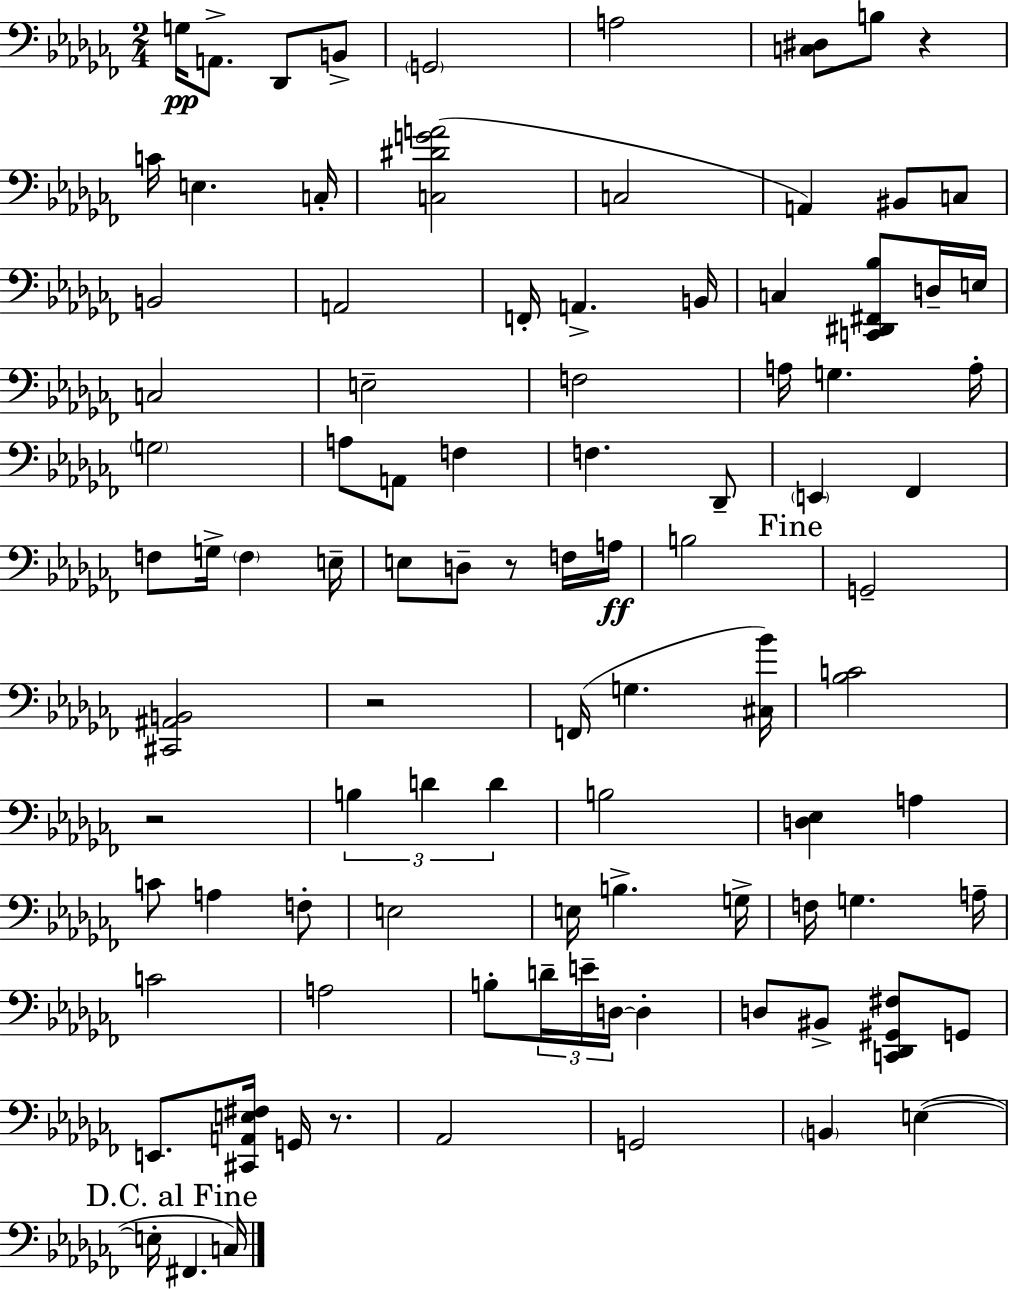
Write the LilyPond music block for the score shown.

{
  \clef bass
  \numericTimeSignature
  \time 2/4
  \key aes \minor
  g16\pp a,8.-> des,8 b,8-> | \parenthesize g,2 | a2 | <c dis>8 b8 r4 | \break c'16 e4. c16-. | <c dis' g' a'>2( | c2 | a,4) bis,8 c8 | \break b,2 | a,2 | f,16-. a,4.-> b,16 | c4 <c, dis, fis, bes>8 d16-- e16 | \break c2 | e2-- | f2 | a16 g4. a16-. | \break \parenthesize g2 | a8 a,8 f4 | f4. des,8-- | \parenthesize e,4 fes,4 | \break f8 g16-> \parenthesize f4 e16-- | e8 d8-- r8 f16 a16\ff | b2 | \once \override Score.RehearsalMark.break-visibility = #begin-of-line-invisible \once \override Score.RehearsalMark.self-alignment-X = #RIGHT \mark "Fine" g,2-- | \break <cis, ais, b,>2 | r2 | f,16( g4. <cis bes'>16) | <bes c'>2 | \break r2 | \tuplet 3/2 { b4 d'4 d'4 } | b2 | <d ees>4 a4 | \break c'8 a4 f8-. | e2 | e16 b4.-> g16-> | f16 g4. a16-- | \break c'2 | a2 | b8-. \tuplet 3/2 { d'16-- e'16-- d16~ } d4-. | d8 bis,8-> <c, des, gis, fis>8 g,8 | \break e,8. <cis, a, e fis>16 g,16 r8. | aes,2 | g,2 | \parenthesize b,4 e4~( | \break e16-. fis,4. c16) | \once \override Score.RehearsalMark.break-visibility = #begin-of-line-invisible \once \override Score.RehearsalMark.self-alignment-X = #RIGHT \mark "D.C. al Fine" \bar "|."
}